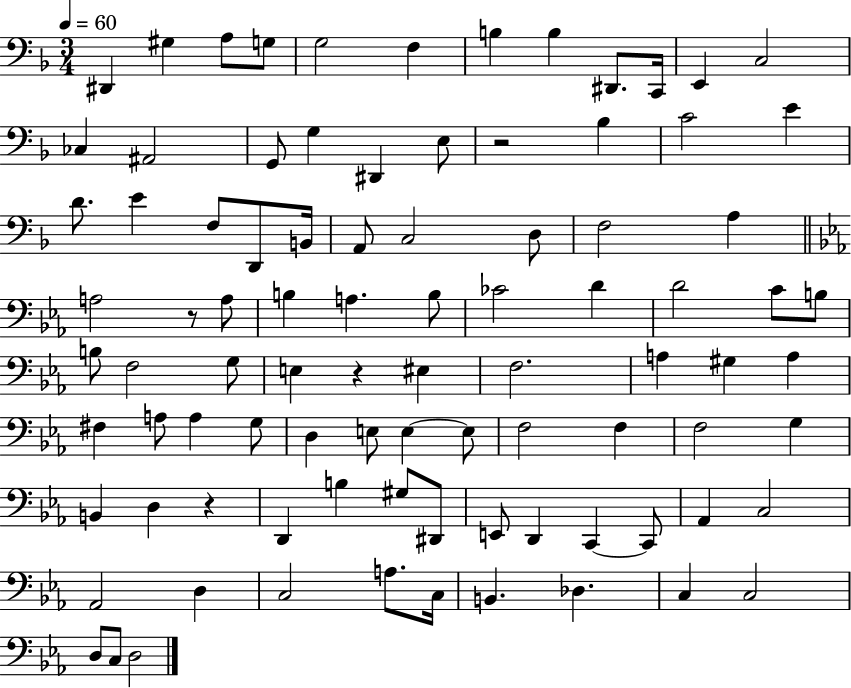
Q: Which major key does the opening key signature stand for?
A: F major